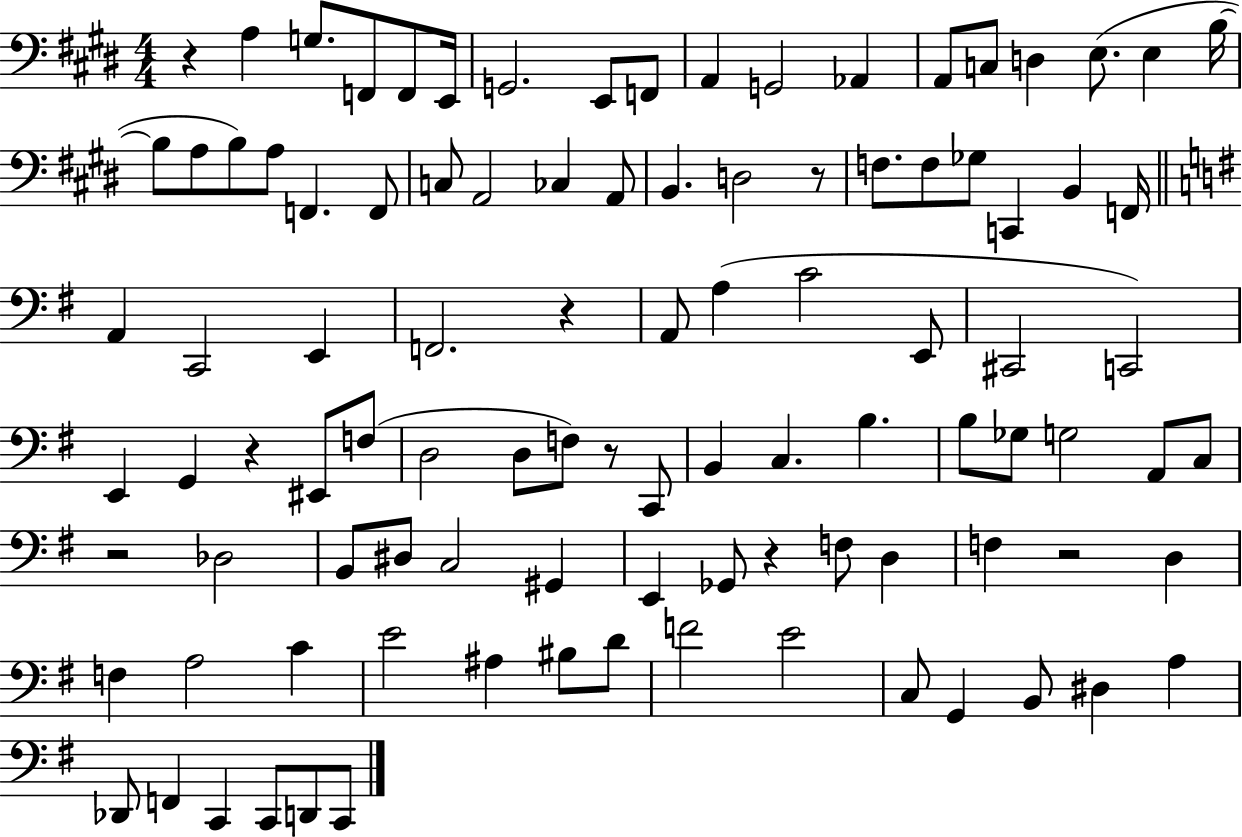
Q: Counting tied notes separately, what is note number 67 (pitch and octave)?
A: E2